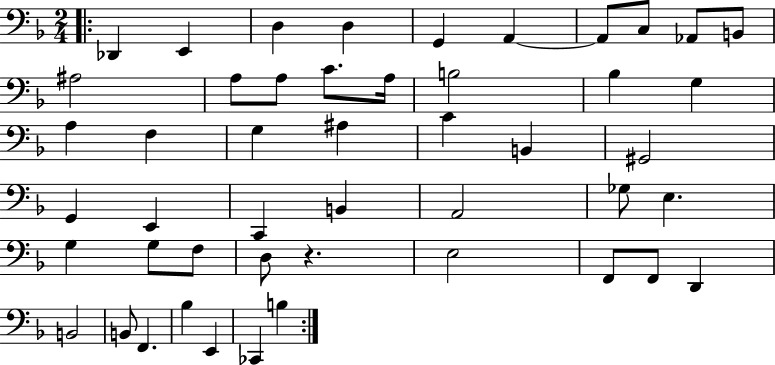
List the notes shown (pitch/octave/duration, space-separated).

Db2/q E2/q D3/q D3/q G2/q A2/q A2/e C3/e Ab2/e B2/e A#3/h A3/e A3/e C4/e. A3/s B3/h Bb3/q G3/q A3/q F3/q G3/q A#3/q C4/q B2/q G#2/h G2/q E2/q C2/q B2/q A2/h Gb3/e E3/q. G3/q G3/e F3/e D3/e R/q. E3/h F2/e F2/e D2/q B2/h B2/e F2/q. Bb3/q E2/q Cb2/q B3/q